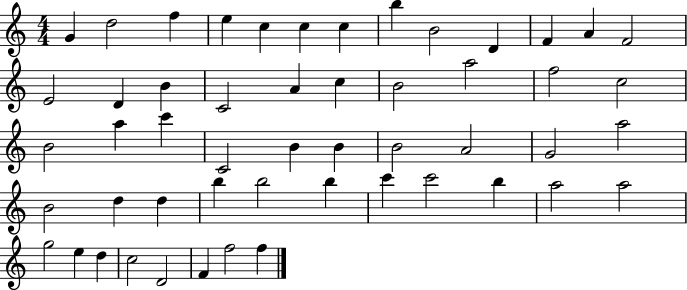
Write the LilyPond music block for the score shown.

{
  \clef treble
  \numericTimeSignature
  \time 4/4
  \key c \major
  g'4 d''2 f''4 | e''4 c''4 c''4 c''4 | b''4 b'2 d'4 | f'4 a'4 f'2 | \break e'2 d'4 b'4 | c'2 a'4 c''4 | b'2 a''2 | f''2 c''2 | \break b'2 a''4 c'''4 | c'2 b'4 b'4 | b'2 a'2 | g'2 a''2 | \break b'2 d''4 d''4 | b''4 b''2 b''4 | c'''4 c'''2 b''4 | a''2 a''2 | \break g''2 e''4 d''4 | c''2 d'2 | f'4 f''2 f''4 | \bar "|."
}